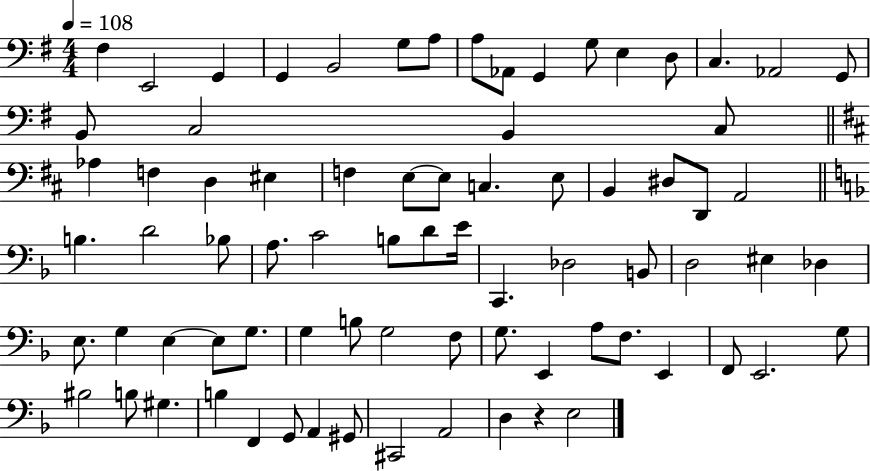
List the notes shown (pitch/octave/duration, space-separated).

F#3/q E2/h G2/q G2/q B2/h G3/e A3/e A3/e Ab2/e G2/q G3/e E3/q D3/e C3/q. Ab2/h G2/e B2/e C3/h B2/q C3/e Ab3/q F3/q D3/q E#3/q F3/q E3/e E3/e C3/q. E3/e B2/q D#3/e D2/e A2/h B3/q. D4/h Bb3/e A3/e. C4/h B3/e D4/e E4/s C2/q. Db3/h B2/e D3/h E#3/q Db3/q E3/e. G3/q E3/q E3/e G3/e. G3/q B3/e G3/h F3/e G3/e. E2/q A3/e F3/e. E2/q F2/e E2/h. G3/e B#3/h B3/e G#3/q. B3/q F2/q G2/e A2/q G#2/e C#2/h A2/h D3/q R/q E3/h